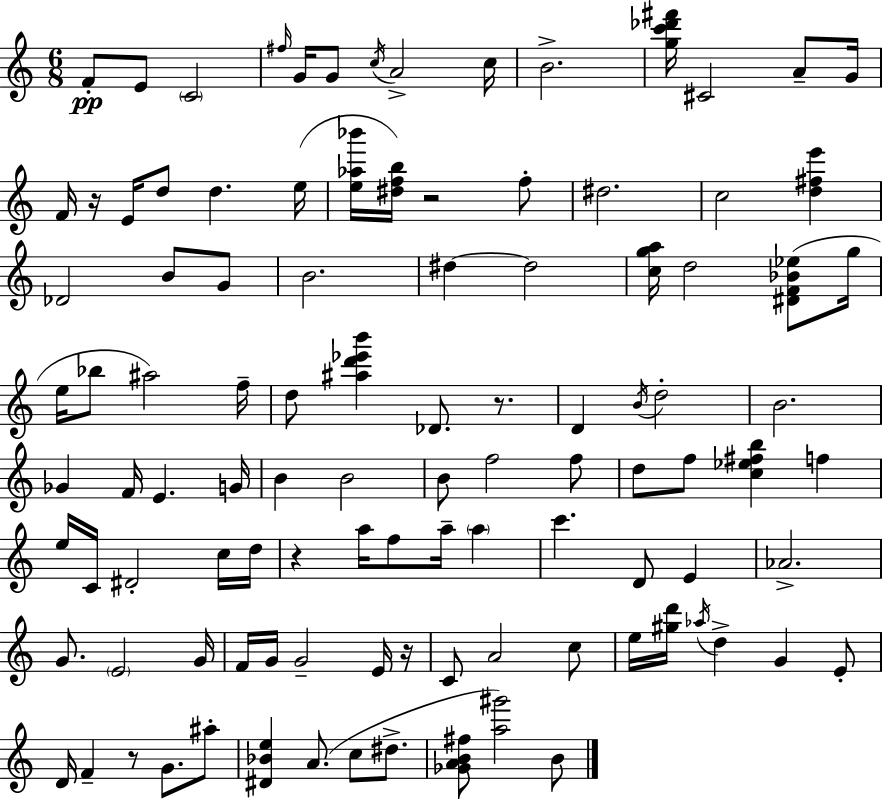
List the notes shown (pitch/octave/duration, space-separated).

F4/e E4/e C4/h {F#5/s} G4/s G4/e {C5/s} A4/h C5/s B4/h. [G5,C6,Db6,F#6]/s C#4/h A4/e G4/s F4/s R/s E4/s D5/e D5/q. E5/s [E5,Ab5,Bb6]/s [D#5,F5,B5]/s R/h F5/e D#5/h. C5/h [D5,F#5,E6]/q Db4/h B4/e G4/e B4/h. D#5/q D#5/h [C5,G5,A5]/s D5/h [D#4,F4,Bb4,Eb5]/e G5/s E5/s Bb5/e A#5/h F5/s D5/e [A#5,D6,Eb6,B6]/q Db4/e. R/e. D4/q {B4/s} D5/h B4/h. Gb4/q F4/s E4/q. G4/s B4/q B4/h B4/e F5/h F5/e D5/e F5/e [C5,Eb5,F#5,B5]/q F5/q E5/s C4/s D#4/h C5/s D5/s R/q A5/s F5/e A5/s A5/q C6/q. D4/e E4/q Ab4/h. G4/e. E4/h G4/s F4/s G4/s G4/h E4/s R/s C4/e A4/h C5/e E5/s [G#5,D6]/s {Ab5/s} D5/q G4/q E4/e D4/s F4/q R/e G4/e. A#5/e [D#4,Bb4,E5]/q A4/e. C5/e D#5/e. [Gb4,A4,B4,F#5]/e [A5,G#6]/h B4/e